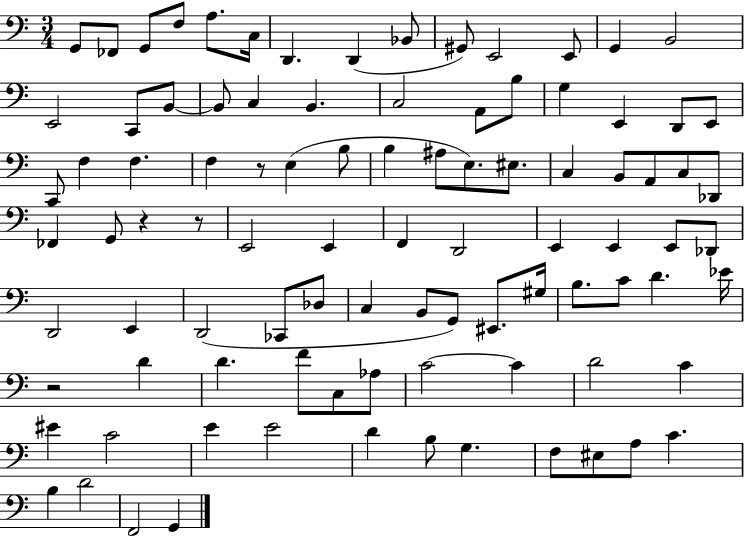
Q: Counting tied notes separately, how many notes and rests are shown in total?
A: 94